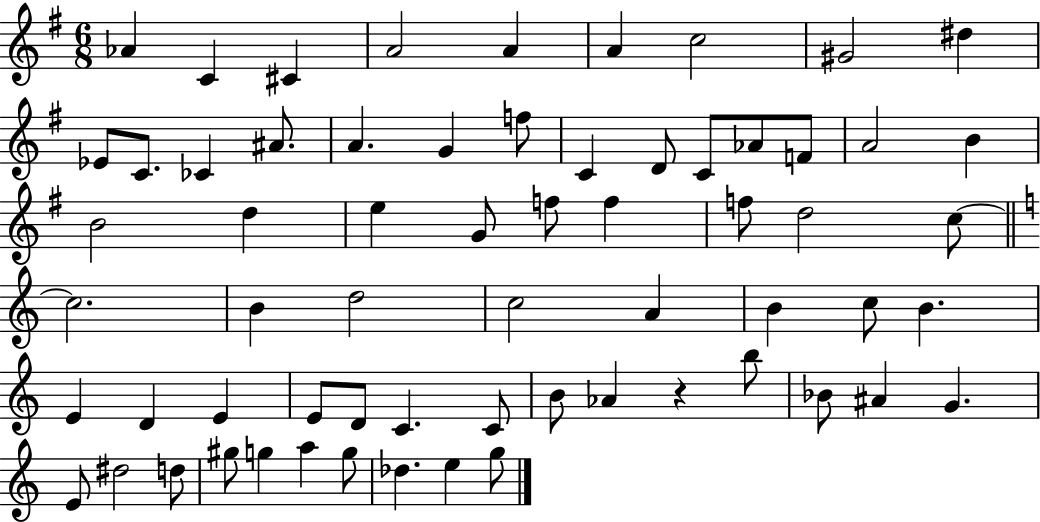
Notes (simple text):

Ab4/q C4/q C#4/q A4/h A4/q A4/q C5/h G#4/h D#5/q Eb4/e C4/e. Cb4/q A#4/e. A4/q. G4/q F5/e C4/q D4/e C4/e Ab4/e F4/e A4/h B4/q B4/h D5/q E5/q G4/e F5/e F5/q F5/e D5/h C5/e C5/h. B4/q D5/h C5/h A4/q B4/q C5/e B4/q. E4/q D4/q E4/q E4/e D4/e C4/q. C4/e B4/e Ab4/q R/q B5/e Bb4/e A#4/q G4/q. E4/e D#5/h D5/e G#5/e G5/q A5/q G5/e Db5/q. E5/q G5/e